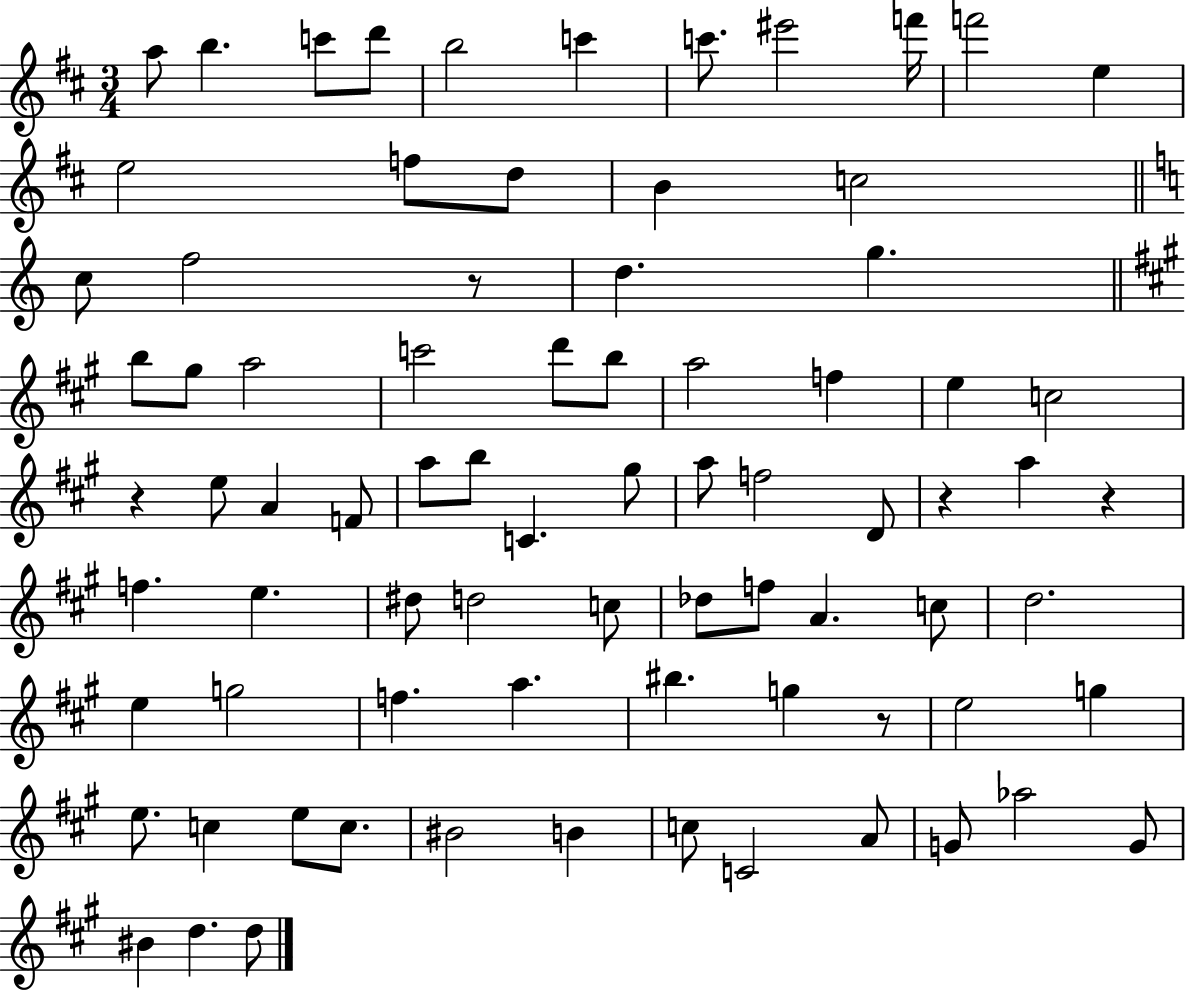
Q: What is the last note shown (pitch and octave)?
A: D5